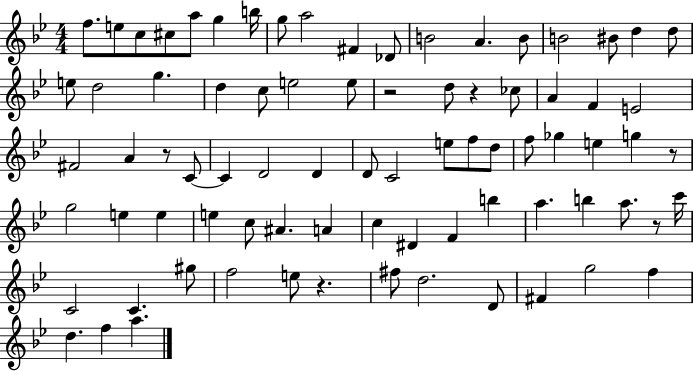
F5/e. E5/e C5/e C#5/e A5/e G5/q B5/s G5/e A5/h F#4/q Db4/e B4/h A4/q. B4/e B4/h B#4/e D5/q D5/e E5/e D5/h G5/q. D5/q C5/e E5/h E5/e R/h D5/e R/q Cb5/e A4/q F4/q E4/h F#4/h A4/q R/e C4/e C4/q D4/h D4/q D4/e C4/h E5/e F5/e D5/e F5/e Gb5/q E5/q G5/q R/e G5/h E5/q E5/q E5/q C5/e A#4/q. A4/q C5/q D#4/q F4/q B5/q A5/q. B5/q A5/e. R/e C6/s C4/h C4/q. G#5/e F5/h E5/e R/q. F#5/e D5/h. D4/e F#4/q G5/h F5/q D5/q. F5/q A5/q.